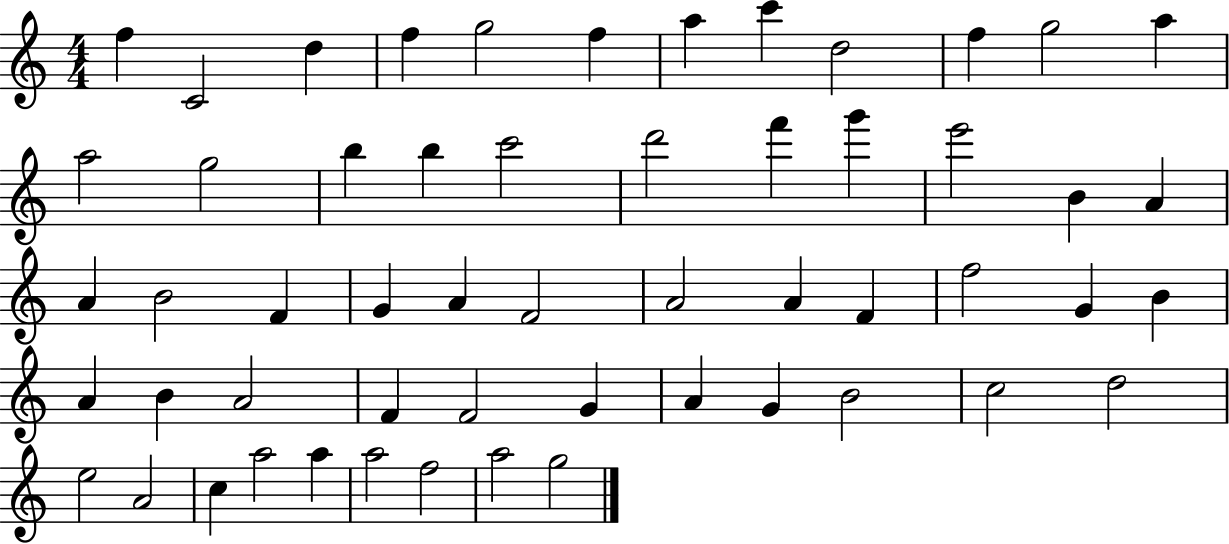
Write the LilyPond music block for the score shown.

{
  \clef treble
  \numericTimeSignature
  \time 4/4
  \key c \major
  f''4 c'2 d''4 | f''4 g''2 f''4 | a''4 c'''4 d''2 | f''4 g''2 a''4 | \break a''2 g''2 | b''4 b''4 c'''2 | d'''2 f'''4 g'''4 | e'''2 b'4 a'4 | \break a'4 b'2 f'4 | g'4 a'4 f'2 | a'2 a'4 f'4 | f''2 g'4 b'4 | \break a'4 b'4 a'2 | f'4 f'2 g'4 | a'4 g'4 b'2 | c''2 d''2 | \break e''2 a'2 | c''4 a''2 a''4 | a''2 f''2 | a''2 g''2 | \break \bar "|."
}